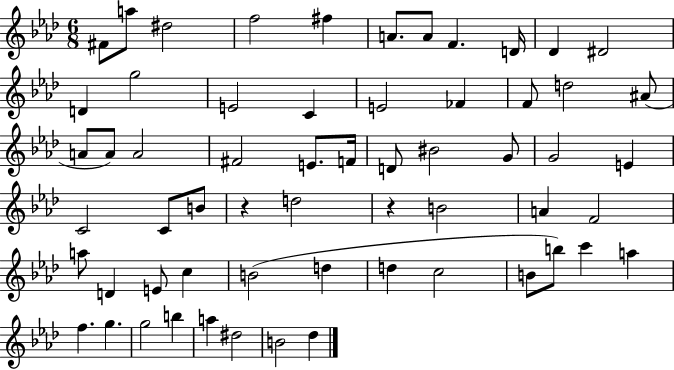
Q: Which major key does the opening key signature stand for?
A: Ab major